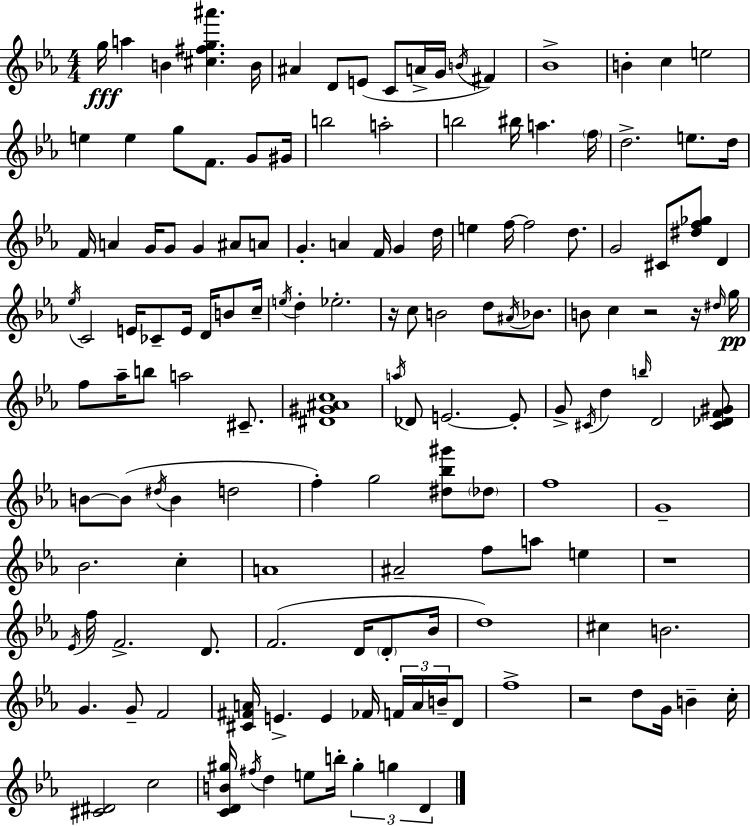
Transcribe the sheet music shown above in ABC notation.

X:1
T:
M:4/4
L:1/8
K:Eb
!fff!g/2 =a2 =B2 [^c^fg^a']3 =B/2 | ^A2 D (=E C !accent!=A/2 G/2 {/=B/2} ^F2) | !accent!B8 | .=B2 c2 =e4 |
=e2 =e2 g F3/2 G ^G/2 | =b4 .=a4 | =b4 ^b/2 =a3 f/2 | !accent!d6 =e3/2 d/2 |
F/2 =A2 G/2 G G2 ^A =A | .G3 =A2 F/2 G2 d/2 | =e2 f/2- f4 d3/2 | G4 ^C [^df_g] =D2 |
{/e/2} C4 =E/2 !tenuto!_C =E/2 D/2 =B !tenuto!=c/2 | {/=e/2} .d2 ._e6 | z/2 c =B4 d {/^A/2} _B3/2 | =B c2 z4 z/2 {^d/2} !pp!g/2 |
f !tenuto!a/2 =b =a4 !tenuto!^C3/2 | [^D^G^Ac]8 | {/=a/2} _D =E6- .=E | !accent!G {/^C/2} d2 {=b/2} D4 [^C_DF^G] |
=B- (=B {/^d/2} =B2 =d4 | .f2) g4 [^db^g'] _d | f8 | !tenuto!G8 |
B6 .c2 | =A8 | !tenuto!^A4 f =a =e2 | z8 |
{/E/2} f/2 !accent!F6 D3/2 | (F6 D/2 .D B/2 | d8) | ^c2 =B6 |
G3 !tenuto!G F4 | [^C^F=A]/2 !accent!=E3 =E2 _F/2 (3=F/2 =A/2 !tenuto!=B/2 D | !accent!f8 | z4 d G/2 !tenuto!=B2 .c/2 |
[^C^D]4 =c4 | [CD=B^g]/2 {/^f/2} d2 =e .=b/2 (3.^g2 =g2 D2 |]